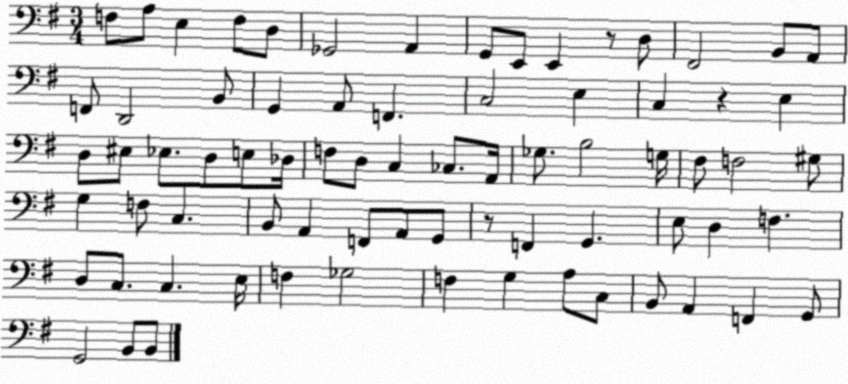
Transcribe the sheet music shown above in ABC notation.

X:1
T:
M:3/4
L:1/8
K:G clef=bass
=F, A, E,2 =F, D, | _G,,4 A,,2 | G,, E,, E,,2 z D, | F,,4 B,, A,, |
=F,, D,,4 B,, | G,,2 A,, =F,,3 | C,4 E,2 | C,2 z2 E,2 |
D, ^E, _E,3/2 D, =E, _D,/2 | =F, D, C,2 _C,3/2 A,,/2 | _G,3/2 B,4 =G,/2 | F, =F,4 ^G, |
G,2 =F, C,3 | B,, A,,2 =F,, A,, G,, | z =F,,2 G,,3 | E, D,2 =F,3 |
D, C,3/2 C,3 E,/2 | =F,2 _G,4 | =F,2 G,2 A, C, | B,, A,,2 =F,,2 G,, |
G,,4 B,, B,, |]